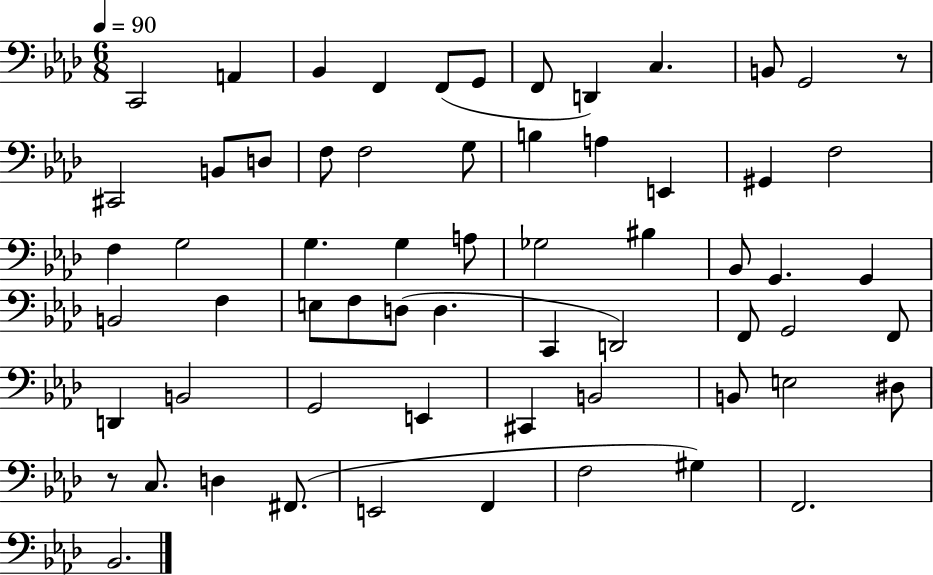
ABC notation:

X:1
T:
M:6/8
L:1/8
Q:1/4=90
K:Ab clef=bass
C,,4 =A,,2 | B,,2 F,,2 (F,, G,, | F,, =D,,2) C,3 | =B,, G,,4 z |
^C,,4 =B,, =D, | F, F,4 G, | =B,2 =A,2 =E,,2 | ^G,,2 F,4 |
F,2 G,4 | G,3 G,2 =A, | _G,4 ^B,2 | B,, G,,3 G,,2 |
=B,,4 F,2 | =E, F, (=D, =D,3 | C,,2 =D,,4) | F,, G,,4 F,, |
=D,,2 =B,,4 | G,,4 =E,,2 | ^C,,2 =B,,4 | =B,, =E,4 ^D, |
z C,3/2 =D,2 (^F,,3/2 | =E,,4 F,,2 | F,4 ^G,2) | F,,6 |
B,,6 |]